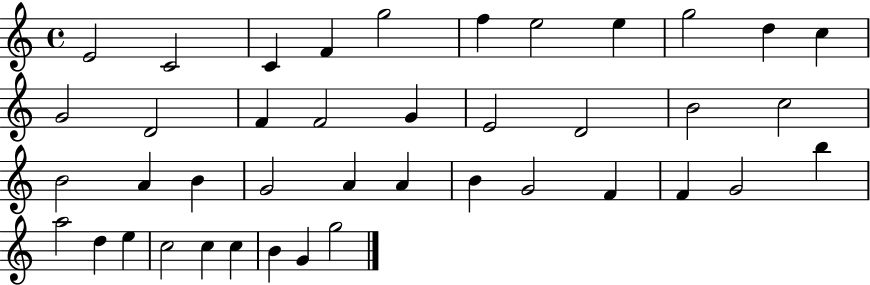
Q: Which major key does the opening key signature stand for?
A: C major